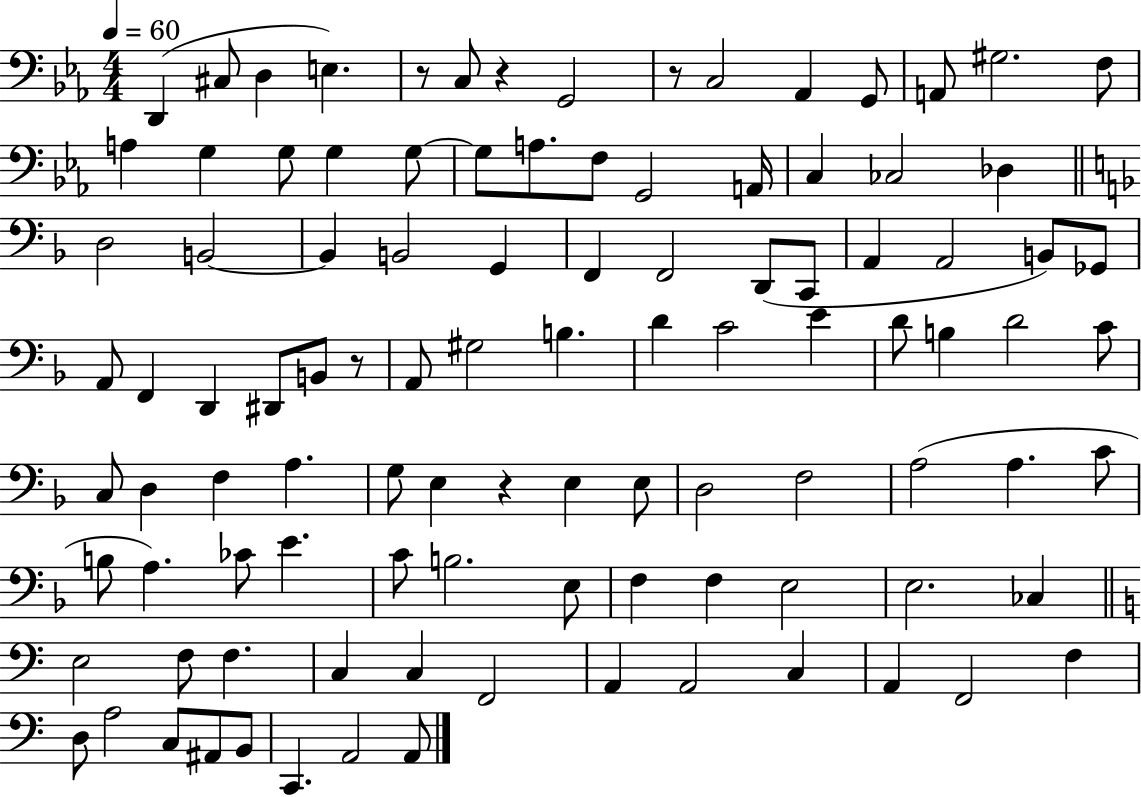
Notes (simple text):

D2/q C#3/e D3/q E3/q. R/e C3/e R/q G2/h R/e C3/h Ab2/q G2/e A2/e G#3/h. F3/e A3/q G3/q G3/e G3/q G3/e G3/e A3/e. F3/e G2/h A2/s C3/q Cb3/h Db3/q D3/h B2/h B2/q B2/h G2/q F2/q F2/h D2/e C2/e A2/q A2/h B2/e Gb2/e A2/e F2/q D2/q D#2/e B2/e R/e A2/e G#3/h B3/q. D4/q C4/h E4/q D4/e B3/q D4/h C4/e C3/e D3/q F3/q A3/q. G3/e E3/q R/q E3/q E3/e D3/h F3/h A3/h A3/q. C4/e B3/e A3/q. Cb4/e E4/q. C4/e B3/h. E3/e F3/q F3/q E3/h E3/h. Cb3/q E3/h F3/e F3/q. C3/q C3/q F2/h A2/q A2/h C3/q A2/q F2/h F3/q D3/e A3/h C3/e A#2/e B2/e C2/q. A2/h A2/e